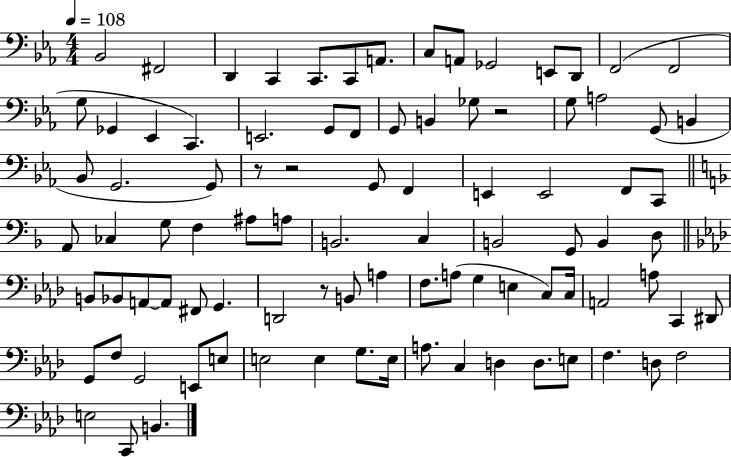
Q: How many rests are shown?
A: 4